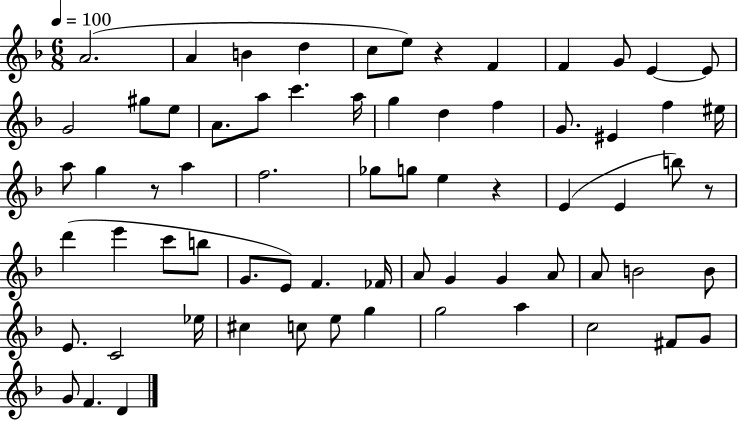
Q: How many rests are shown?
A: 4